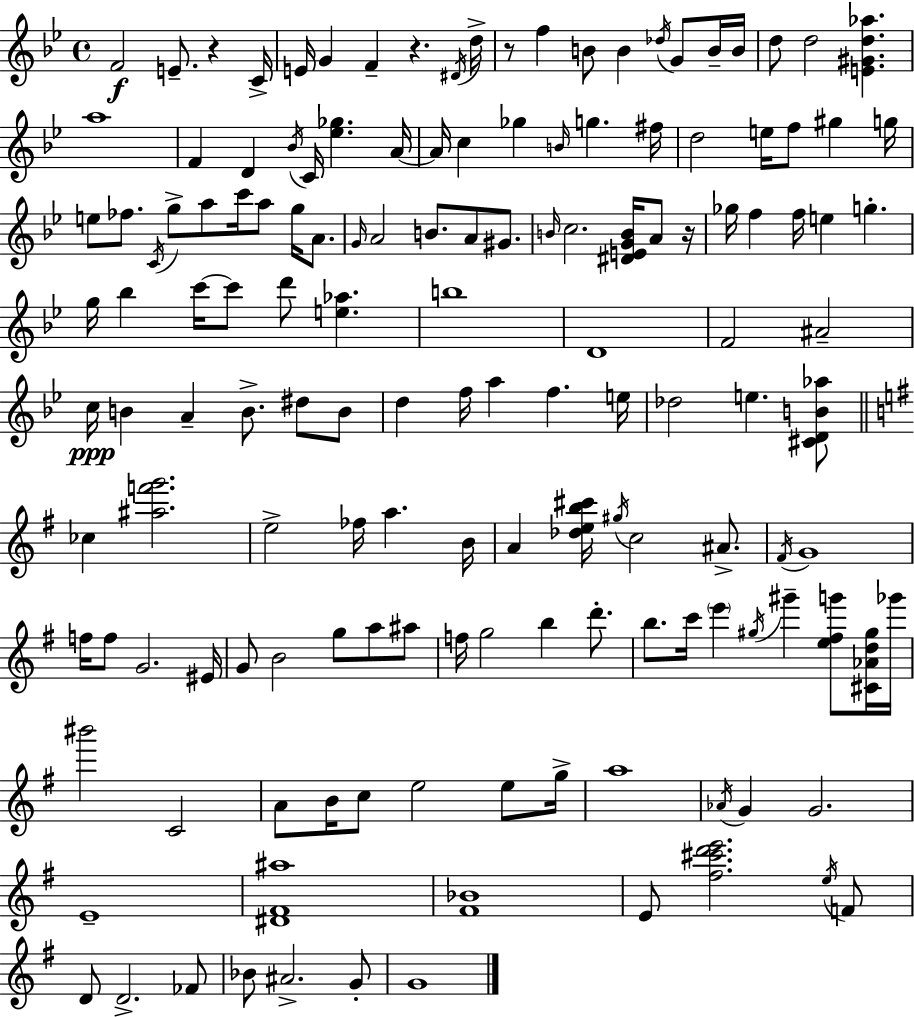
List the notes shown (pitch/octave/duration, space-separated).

F4/h E4/e. R/q C4/s E4/s G4/q F4/q R/q. {D#4/s} D5/s R/e F5/q B4/e B4/q {Db5/s} G4/e B4/s B4/s D5/e D5/h [E4,G#4,D5,Ab5]/q. A5/w F4/q D4/q {Bb4/s} C4/s [Eb5,Gb5]/q. A4/s A4/s C5/q Gb5/q {B4/s} G5/q. F#5/s D5/h E5/s F5/e G#5/q G5/s E5/e Fb5/e. {C4/s} G5/e A5/e C6/s A5/e G5/s A4/e. {G4/s} A4/h B4/e. A4/e G#4/e. {B4/s} C5/h. [D#4,E4,G4,B4]/s A4/e R/s Gb5/s F5/q F5/s E5/q G5/q. G5/s Bb5/q C6/s C6/e D6/e [E5,Ab5]/q. B5/w D4/w F4/h A#4/h C5/s B4/q A4/q B4/e. D#5/e B4/e D5/q F5/s A5/q F5/q. E5/s Db5/h E5/q. [C#4,D4,B4,Ab5]/e Cb5/q [A#5,F6,G6]/h. E5/h Fb5/s A5/q. B4/s A4/q [Db5,E5,B5,C#6]/s {G#5/s} C5/h A#4/e. {F#4/s} G4/w F5/s F5/e G4/h. E#4/s G4/e B4/h G5/e A5/e A#5/e F5/s G5/h B5/q D6/e. B5/e. C6/s E6/q {G#5/s} G#6/q [E5,F#5,G6]/e [C#4,Ab4,D5,G#5]/s Gb6/s B#6/h C4/h A4/e B4/s C5/e E5/h E5/e G5/s A5/w {Ab4/s} G4/q G4/h. E4/w [D#4,F#4,A#5]/w [F#4,Bb4]/w E4/e [F#5,C#6,D6,E6]/h. {E5/s} F4/e D4/e D4/h. Fb4/e Bb4/e A#4/h. G4/e G4/w